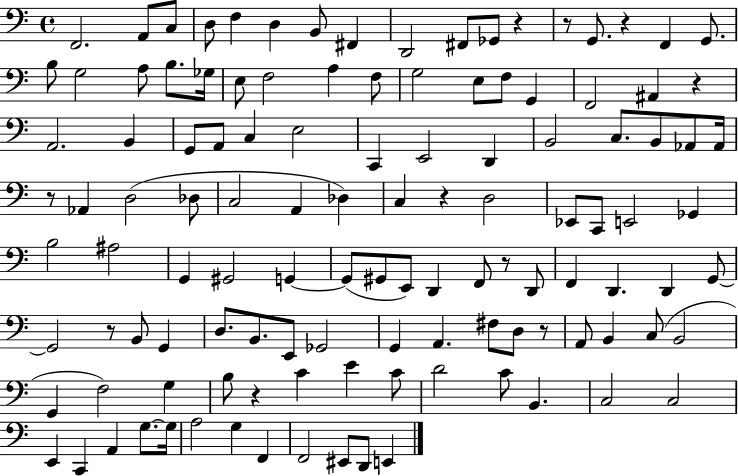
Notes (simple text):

F2/h. A2/e C3/e D3/e F3/q D3/q B2/e F#2/q D2/h F#2/e Gb2/e R/q R/e G2/e. R/q F2/q G2/e. B3/e G3/h A3/e B3/e. Gb3/s E3/e F3/h A3/q F3/e G3/h E3/e F3/e G2/q F2/h A#2/q R/q A2/h. B2/q G2/e A2/e C3/q E3/h C2/q E2/h D2/q B2/h C3/e. B2/e Ab2/e Ab2/s R/e Ab2/q D3/h Db3/e C3/h A2/q Db3/q C3/q R/q D3/h Eb2/e C2/e E2/h Gb2/q B3/h A#3/h G2/q G#2/h G2/q G2/e G#2/e E2/e D2/q F2/e R/e D2/e F2/q D2/q. D2/q G2/e G2/h R/e B2/e G2/q D3/e. B2/e. E2/e Gb2/h G2/q A2/q. F#3/e D3/e R/e A2/e B2/q C3/e B2/h G2/q F3/h G3/q B3/e R/q C4/q E4/q C4/e D4/h C4/e B2/q. C3/h C3/h E2/q C2/q A2/q G3/e. G3/s A3/h G3/q F2/q F2/h E#2/e D2/e E2/q